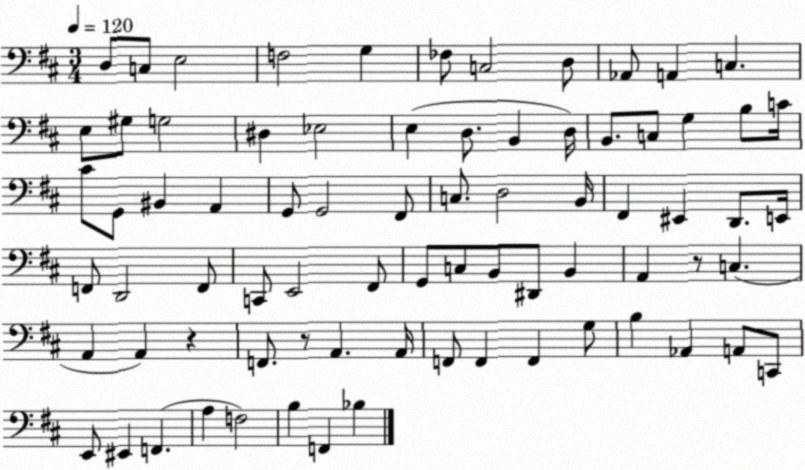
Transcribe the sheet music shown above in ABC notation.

X:1
T:
M:3/4
L:1/8
Q:1/4=120
K:D clef=bass
D, =C, E,4 | =F,4 G,2 | _F, =C,4 D, | _A,, =A,,2 =C,3 |
E, ^G, =G,4 | ^D,2 _E,4 | (E,2 D,3/2 B,,2 D,/2) | B,,3/2 =C, G,2 B, =C/2 |
C G,, ^B,,2 A,,2 | G,, G,,4 F,, | =C,3/2 D,4 B,,/2 | F,,2 ^E,,2 D,,3/2 =E,,/2 |
=F,, D,,4 =F,, | =C,, E,,4 F,, | G,, =C, B,, ^D,, B,,2 | A,,2 z (=C,3 |
A,,2 A,,2) z2 | =F,,3/2 z A,,3 A,,/2 | =F,, =F,,2 =F,,2 G, | B,2 _A,,2 =A,, =C,, |
E,, ^E,,2 (=F,,3 | A,2 =F,4) | B,2 =F,,2 _B,2 |]